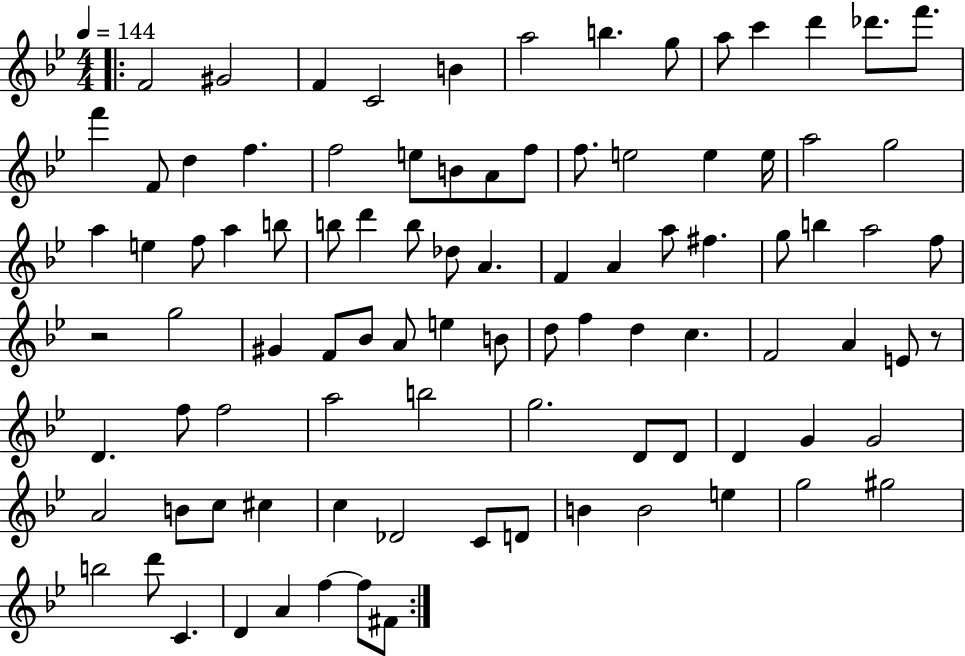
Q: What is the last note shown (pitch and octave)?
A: F#4